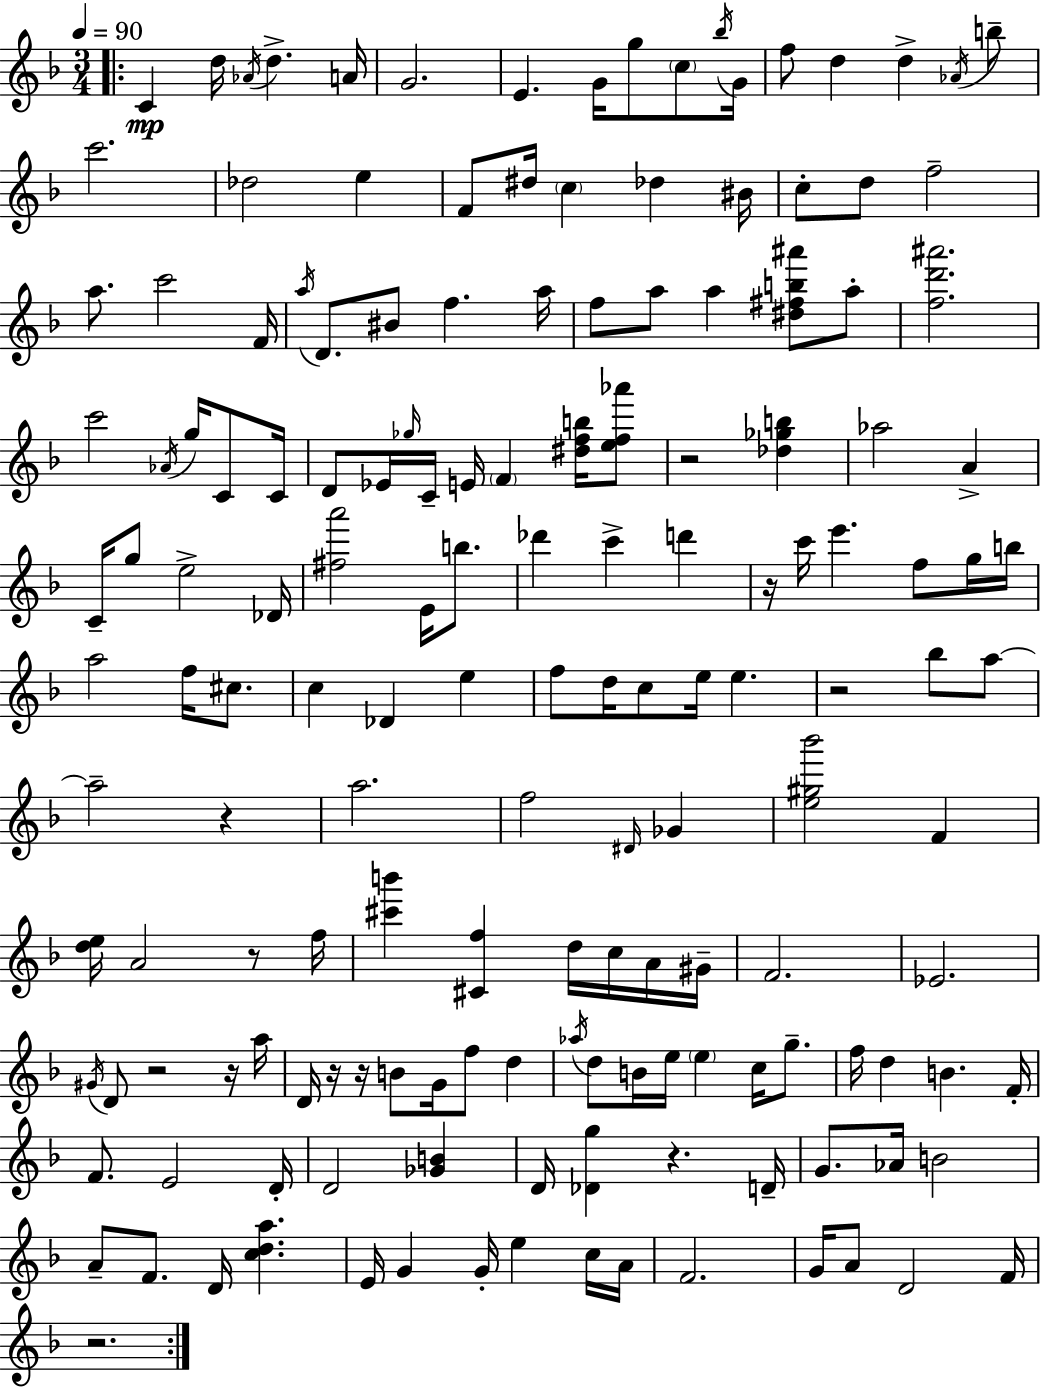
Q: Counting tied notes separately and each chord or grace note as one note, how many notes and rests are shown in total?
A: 160